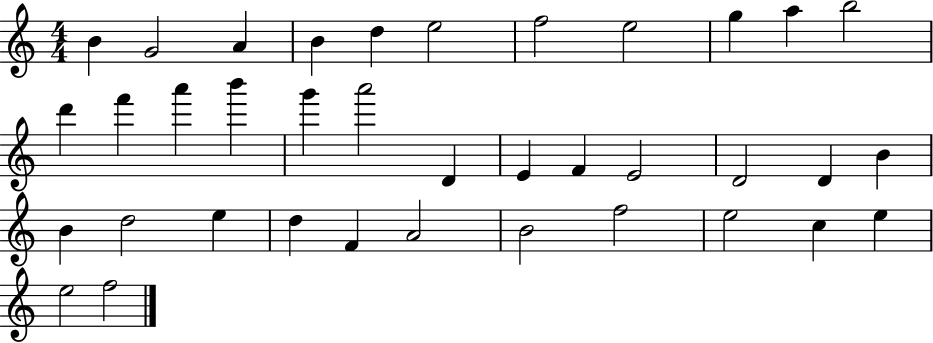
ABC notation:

X:1
T:
M:4/4
L:1/8
K:C
B2 G4 A2 | B2 d2 e4 | f4 e4 | g2 a2 b4 |
d'2 f'2 a'2 b'2 | g'2 a'4 D2 | E2 F2 E4 | D4 D2 B2 |
B2 d4 e2 | d2 F2 A4 | B4 f4 | e4 c2 e2 |
e4 f4 |]